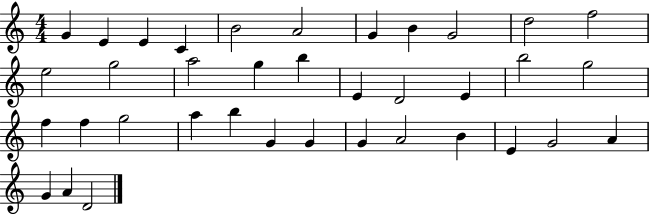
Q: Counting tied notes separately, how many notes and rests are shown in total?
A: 37